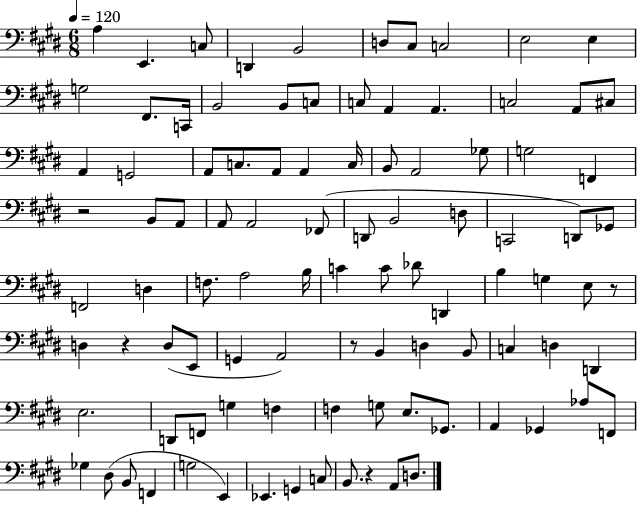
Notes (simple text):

A3/q E2/q. C3/e D2/q B2/h D3/e C#3/e C3/h E3/h E3/q G3/h F#2/e. C2/s B2/h B2/e C3/e C3/e A2/q A2/q. C3/h A2/e C#3/e A2/q G2/h A2/e C3/e. A2/e A2/q C3/s B2/e A2/h Gb3/e G3/h F2/q R/h B2/e A2/e A2/e A2/h Fb2/e D2/e B2/h D3/e C2/h D2/e Gb2/e F2/h D3/q F3/e. A3/h B3/s C4/q C4/e Db4/e D2/q B3/q G3/q E3/e R/e D3/q R/q D3/e E2/e G2/q A2/h R/e B2/q D3/q B2/e C3/q D3/q D2/q E3/h. D2/e F2/e G3/q F3/q F3/q G3/e E3/e. Gb2/e. A2/q Gb2/q Ab3/e F2/e Gb3/q D#3/e B2/e F2/q G3/h E2/q Eb2/q. G2/q C3/e B2/e. R/q A2/e D3/e.